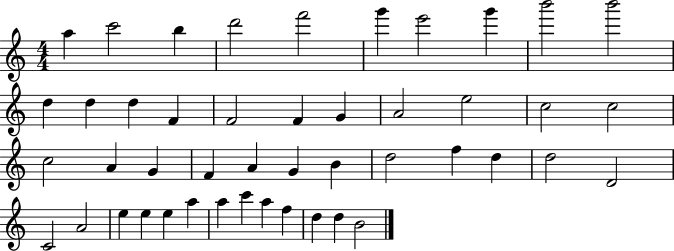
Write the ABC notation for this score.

X:1
T:
M:4/4
L:1/8
K:C
a2 c'4 b2 | d'4 f'4 | g'2 e'4 g'2 | b'4 b'4 |
d2 d2 d2 F2 | F4 F2 G2 | A4 e4 | c4 c4 |
c4 A2 G2 | F2 A2 G2 B2 | d4 f2 d2 | d4 D4 |
C4 A4 | e2 e2 e2 a2 | a2 c'2 a2 f2 | d2 d2 B4 |]